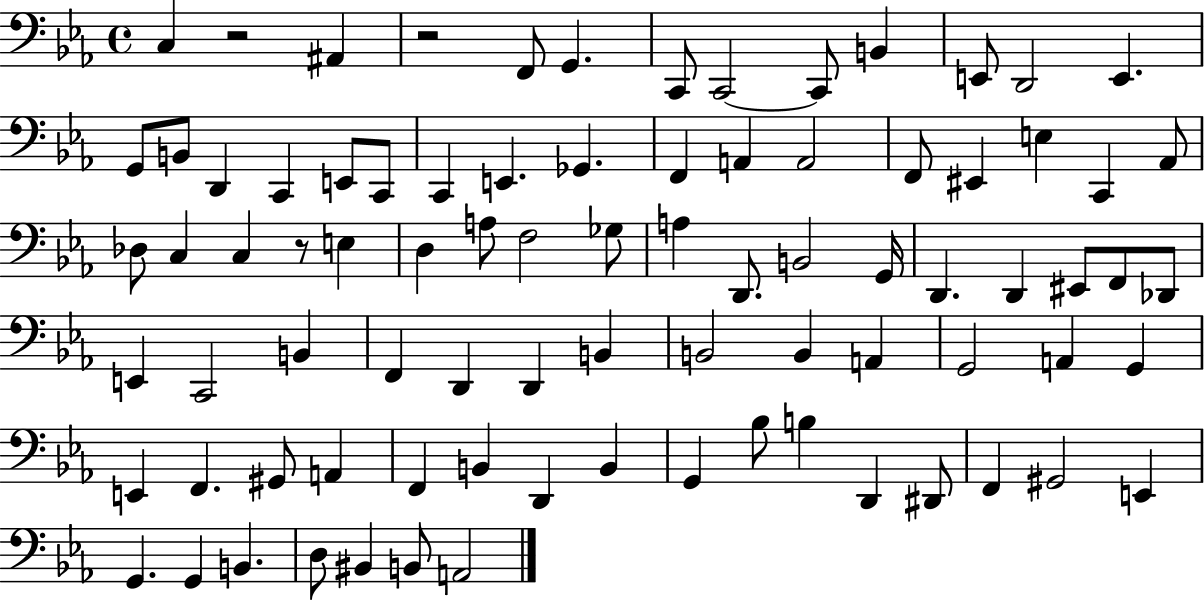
{
  \clef bass
  \time 4/4
  \defaultTimeSignature
  \key ees \major
  c4 r2 ais,4 | r2 f,8 g,4. | c,8 c,2~ c,8 b,4 | e,8 d,2 e,4. | \break g,8 b,8 d,4 c,4 e,8 c,8 | c,4 e,4. ges,4. | f,4 a,4 a,2 | f,8 eis,4 e4 c,4 aes,8 | \break des8 c4 c4 r8 e4 | d4 a8 f2 ges8 | a4 d,8. b,2 g,16 | d,4. d,4 eis,8 f,8 des,8 | \break e,4 c,2 b,4 | f,4 d,4 d,4 b,4 | b,2 b,4 a,4 | g,2 a,4 g,4 | \break e,4 f,4. gis,8 a,4 | f,4 b,4 d,4 b,4 | g,4 bes8 b4 d,4 dis,8 | f,4 gis,2 e,4 | \break g,4. g,4 b,4. | d8 bis,4 b,8 a,2 | \bar "|."
}